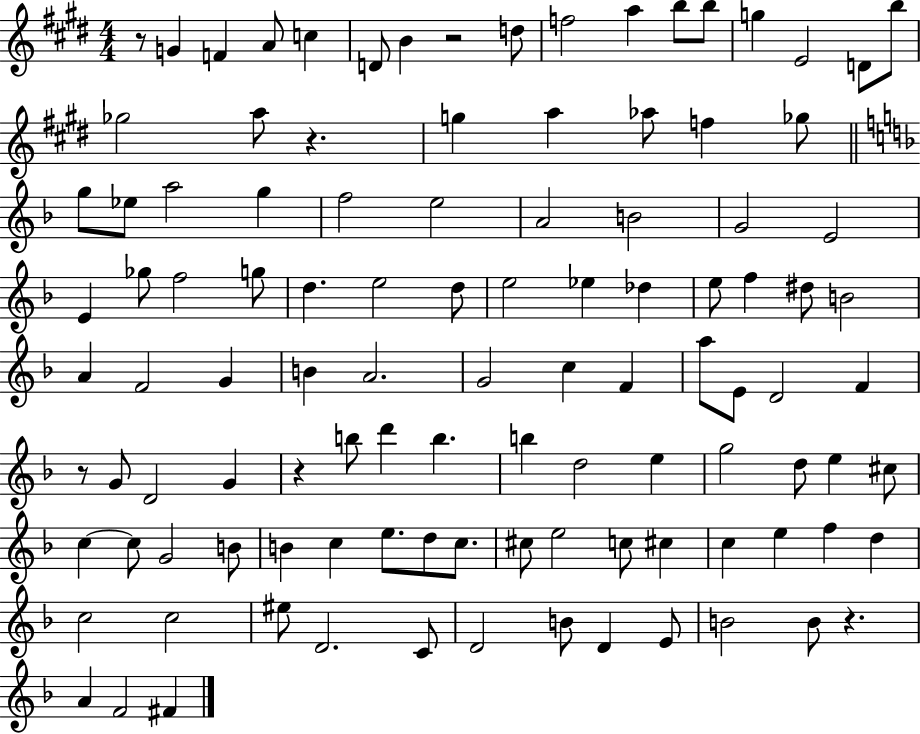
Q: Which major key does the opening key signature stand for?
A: E major